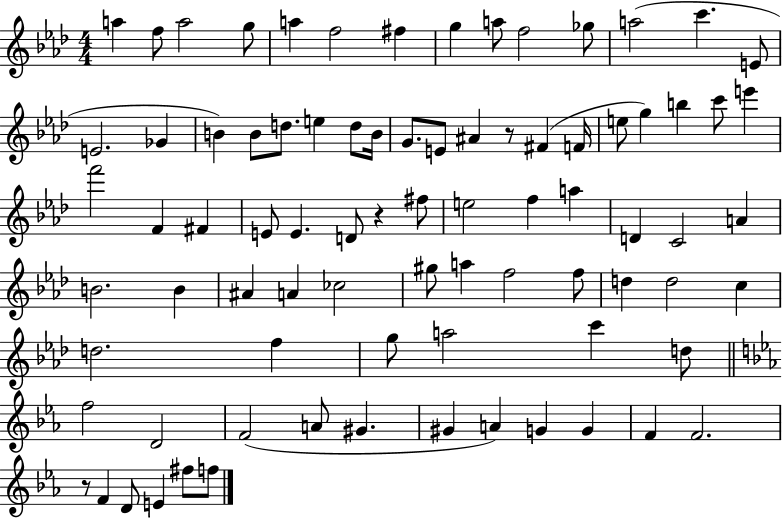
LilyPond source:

{
  \clef treble
  \numericTimeSignature
  \time 4/4
  \key aes \major
  a''4 f''8 a''2 g''8 | a''4 f''2 fis''4 | g''4 a''8 f''2 ges''8 | a''2( c'''4. e'8 | \break e'2. ges'4 | b'4) b'8 d''8. e''4 d''8 b'16 | g'8. e'8 ais'4 r8 fis'4( f'16 | e''8 g''4) b''4 c'''8 e'''4 | \break f'''2 f'4 fis'4 | e'8 e'4. d'8 r4 fis''8 | e''2 f''4 a''4 | d'4 c'2 a'4 | \break b'2. b'4 | ais'4 a'4 ces''2 | gis''8 a''4 f''2 f''8 | d''4 d''2 c''4 | \break d''2. f''4 | g''8 a''2 c'''4 d''8 | \bar "||" \break \key c \minor f''2 d'2 | f'2( a'8 gis'4. | gis'4 a'4) g'4 g'4 | f'4 f'2. | \break r8 f'4 d'8 e'4 fis''8 f''8 | \bar "|."
}